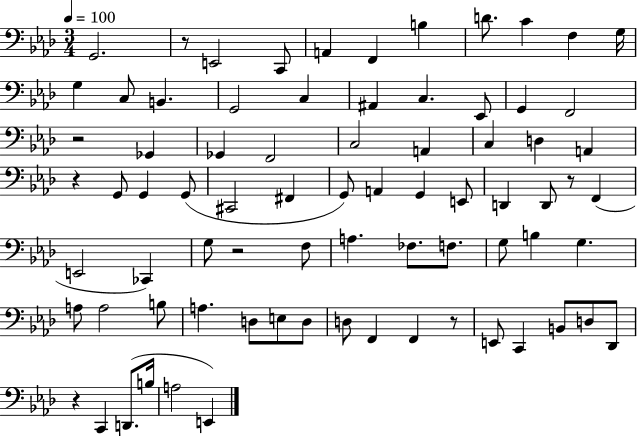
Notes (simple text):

G2/h. R/e E2/h C2/e A2/q F2/q B3/q D4/e. C4/q F3/q G3/s G3/q C3/e B2/q. G2/h C3/q A#2/q C3/q. Eb2/e G2/q F2/h R/h Gb2/q Gb2/q F2/h C3/h A2/q C3/q D3/q A2/q R/q G2/e G2/q G2/e C#2/h F#2/q G2/e A2/q G2/q E2/e D2/q D2/e R/e F2/q E2/h Cb2/q G3/e R/h F3/e A3/q. Fb3/e. F3/e. G3/e B3/q G3/q. A3/e A3/h B3/e A3/q. D3/e E3/e D3/e D3/e F2/q F2/q R/e E2/e C2/q B2/e D3/e Db2/e R/q C2/q D2/e. B3/s A3/h E2/q